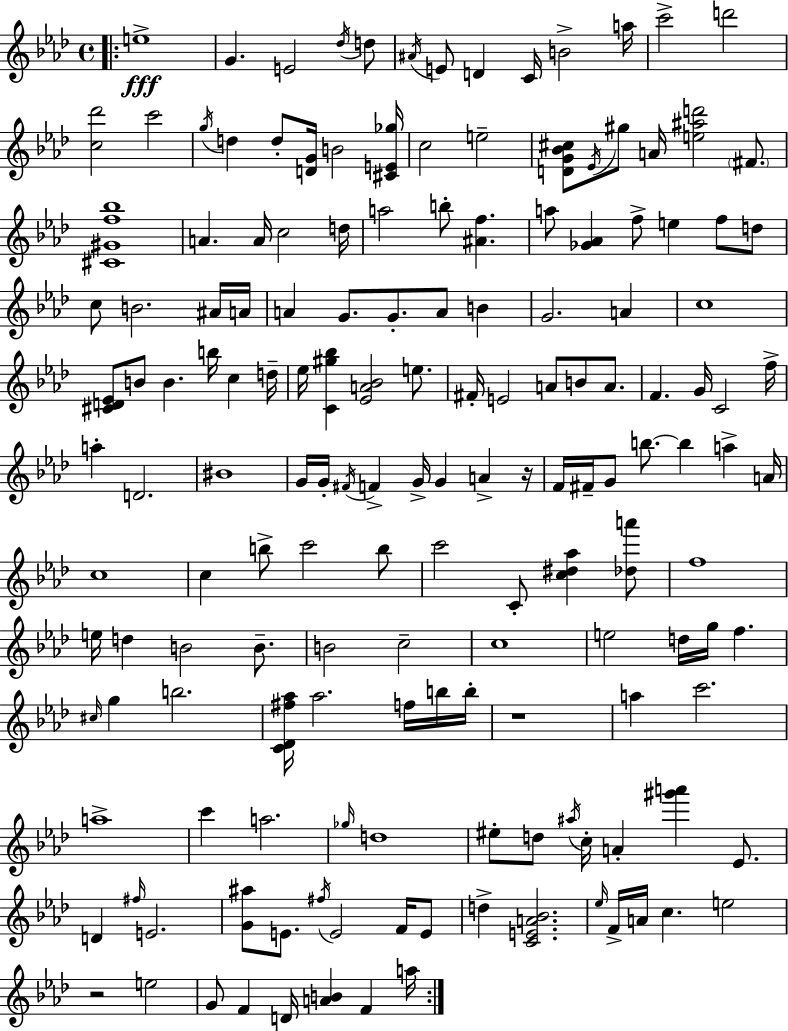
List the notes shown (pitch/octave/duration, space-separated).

E5/w G4/q. E4/h {Db5/s} D5/e {A#4/s} E4/e D4/q C4/s B4/h A5/s C6/h D6/h [C5,Db6]/h C6/h {G5/s} D5/q D5/e [D4,G4]/s B4/h [C#4,E4,Gb5]/s C5/h E5/h [D4,G4,Bb4,C#5]/e {Eb4/s} G#5/e A4/s [E5,A#5,D6]/h F#4/e. [C#4,G#4,F5,Bb5]/w A4/q. A4/s C5/h D5/s A5/h B5/e [A#4,F5]/q. A5/e [Gb4,Ab4]/q F5/e E5/q F5/e D5/e C5/e B4/h. A#4/s A4/s A4/q G4/e. G4/e. A4/e B4/q G4/h. A4/q C5/w [C#4,D4,Eb4]/e B4/e B4/q. B5/s C5/q D5/s Eb5/s [C4,G#5,Bb5]/q [Eb4,A4,Bb4]/h E5/e. F#4/s E4/h A4/e B4/e A4/e. F4/q. G4/s C4/h F5/s A5/q D4/h. B#4/w G4/s G4/s {F#4/s} F4/q G4/s G4/q A4/q R/s F4/s F#4/s G4/e B5/e. B5/q A5/q A4/s C5/w C5/q B5/e C6/h B5/e C6/h C4/e [C5,D#5,Ab5]/q [Db5,A6]/e F5/w E5/s D5/q B4/h B4/e. B4/h C5/h C5/w E5/h D5/s G5/s F5/q. {C#5/s} G5/q B5/h. [C4,Db4,F#5,Ab5]/s Ab5/h. F5/s B5/s B5/s R/w A5/q C6/h. A5/w C6/q A5/h. {Gb5/s} D5/w E#5/e D5/e {A#5/s} C5/s A4/q [G#6,A6]/q Eb4/e. D4/q {F#5/s} E4/h. [G4,A#5]/e E4/e. {F#5/s} E4/h F4/s E4/e D5/q [C4,E4,A4,Bb4]/h. {Eb5/s} F4/s A4/s C5/q. E5/h R/h E5/h G4/e F4/q D4/s [A4,B4]/q F4/q A5/s